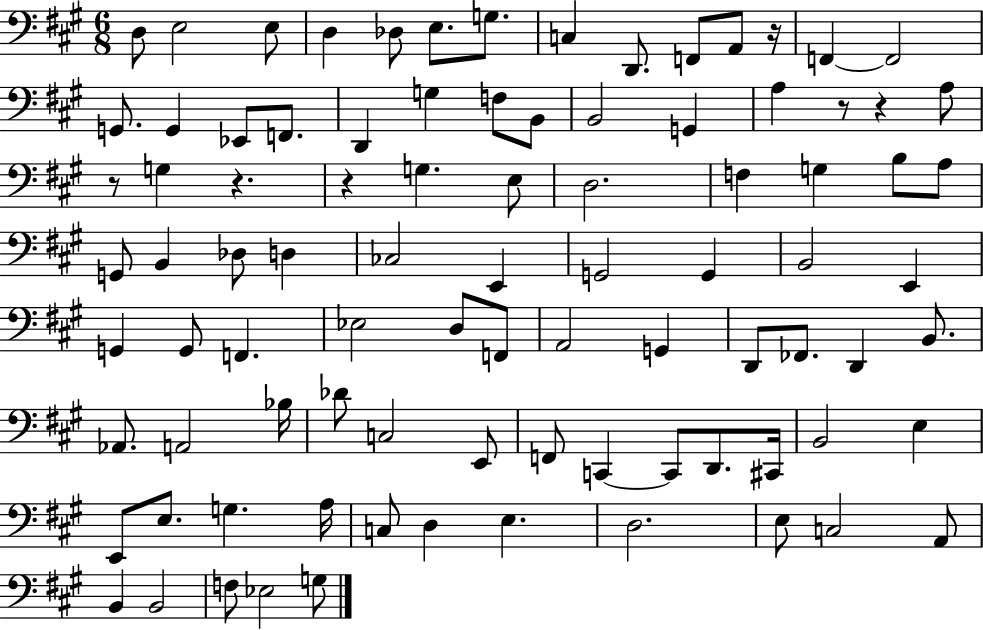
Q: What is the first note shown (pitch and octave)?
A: D3